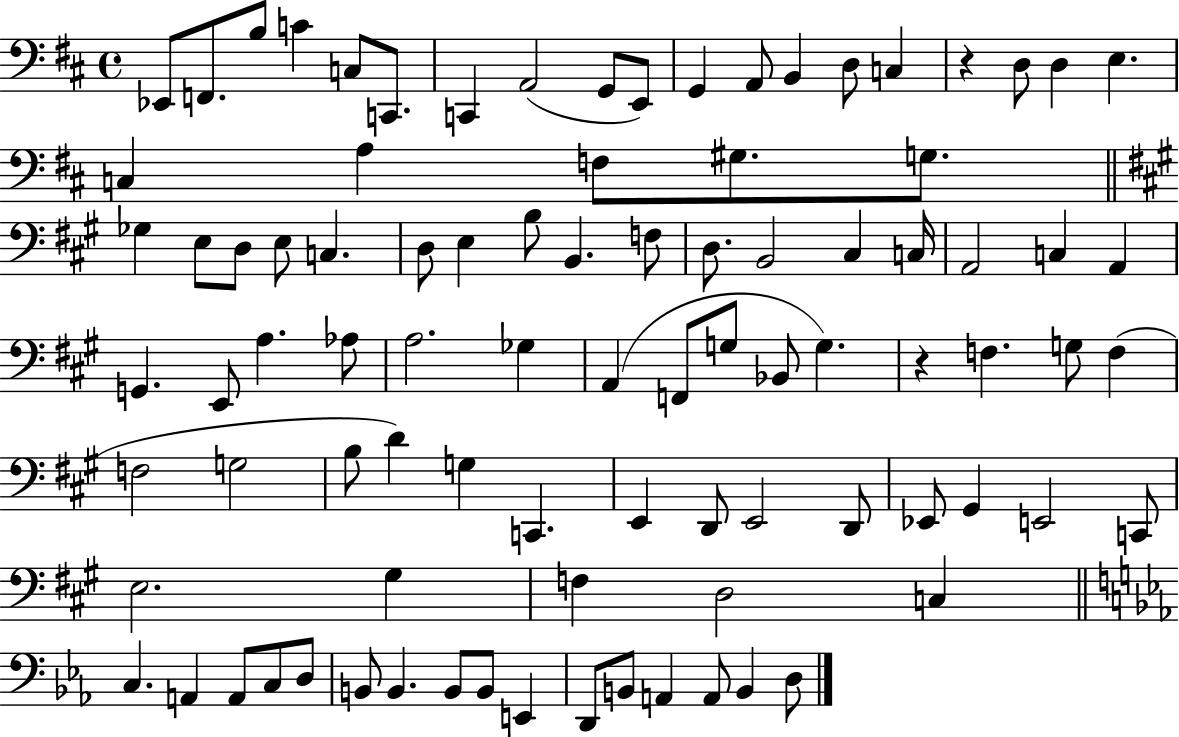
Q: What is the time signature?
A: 4/4